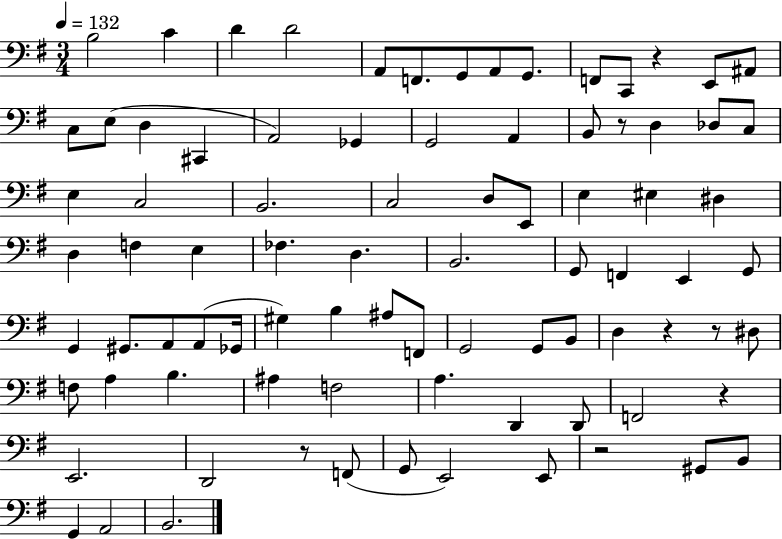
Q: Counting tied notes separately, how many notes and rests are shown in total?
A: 85